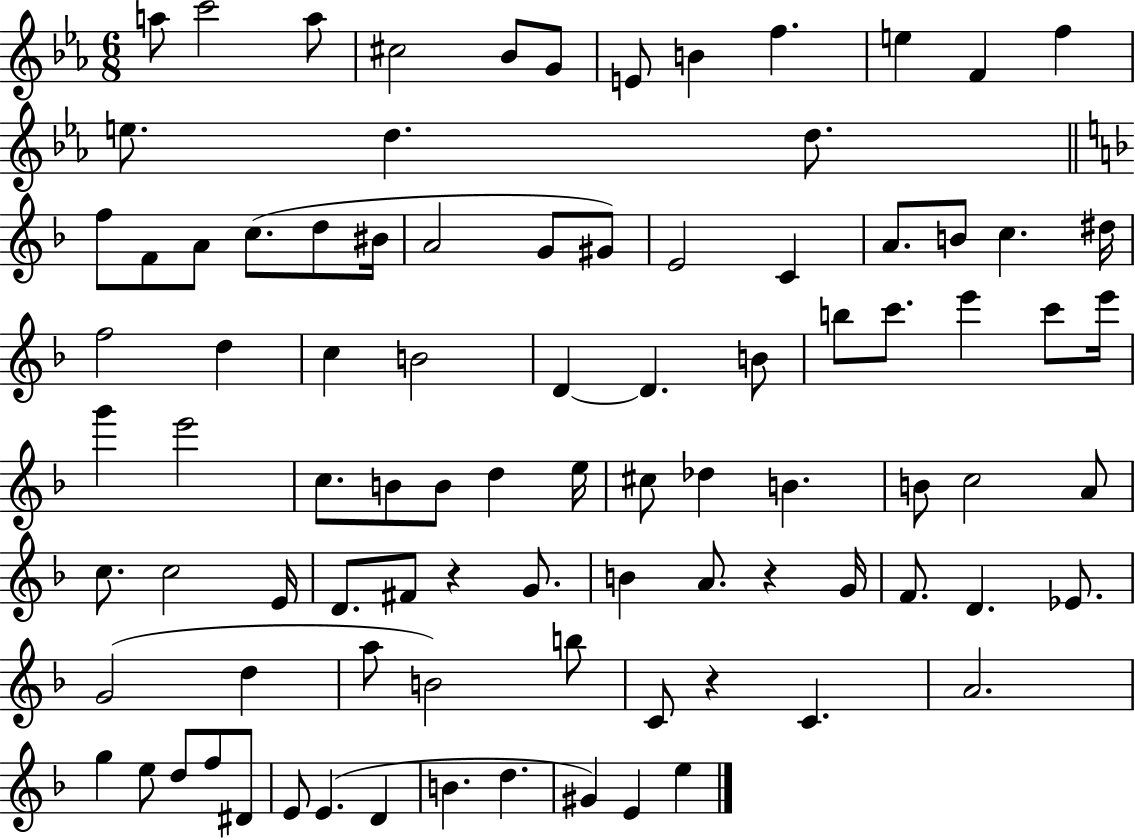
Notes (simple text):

A5/e C6/h A5/e C#5/h Bb4/e G4/e E4/e B4/q F5/q. E5/q F4/q F5/q E5/e. D5/q. D5/e. F5/e F4/e A4/e C5/e. D5/e B#4/s A4/h G4/e G#4/e E4/h C4/q A4/e. B4/e C5/q. D#5/s F5/h D5/q C5/q B4/h D4/q D4/q. B4/e B5/e C6/e. E6/q C6/e E6/s G6/q E6/h C5/e. B4/e B4/e D5/q E5/s C#5/e Db5/q B4/q. B4/e C5/h A4/e C5/e. C5/h E4/s D4/e. F#4/e R/q G4/e. B4/q A4/e. R/q G4/s F4/e. D4/q. Eb4/e. G4/h D5/q A5/e B4/h B5/e C4/e R/q C4/q. A4/h. G5/q E5/e D5/e F5/e D#4/e E4/e E4/q. D4/q B4/q. D5/q. G#4/q E4/q E5/q